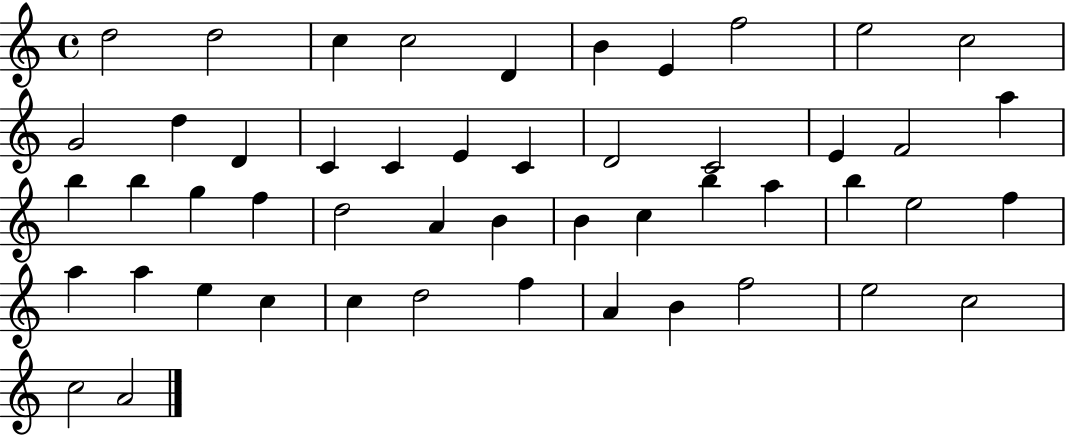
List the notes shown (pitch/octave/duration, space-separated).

D5/h D5/h C5/q C5/h D4/q B4/q E4/q F5/h E5/h C5/h G4/h D5/q D4/q C4/q C4/q E4/q C4/q D4/h C4/h E4/q F4/h A5/q B5/q B5/q G5/q F5/q D5/h A4/q B4/q B4/q C5/q B5/q A5/q B5/q E5/h F5/q A5/q A5/q E5/q C5/q C5/q D5/h F5/q A4/q B4/q F5/h E5/h C5/h C5/h A4/h